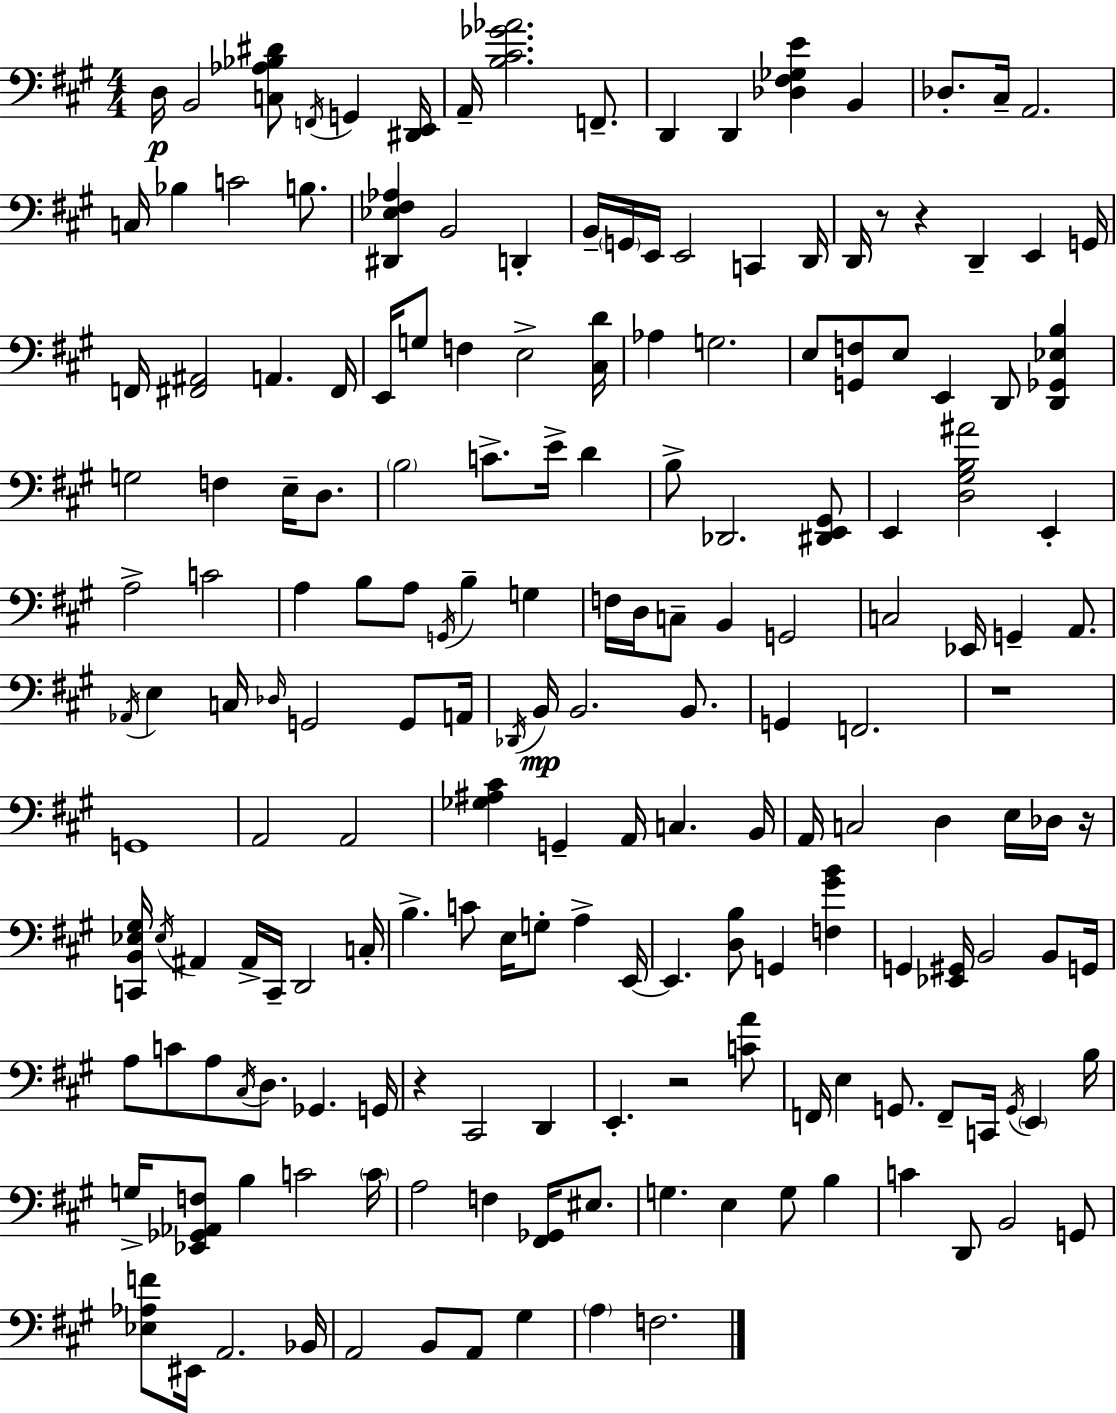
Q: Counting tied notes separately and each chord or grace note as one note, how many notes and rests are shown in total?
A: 181